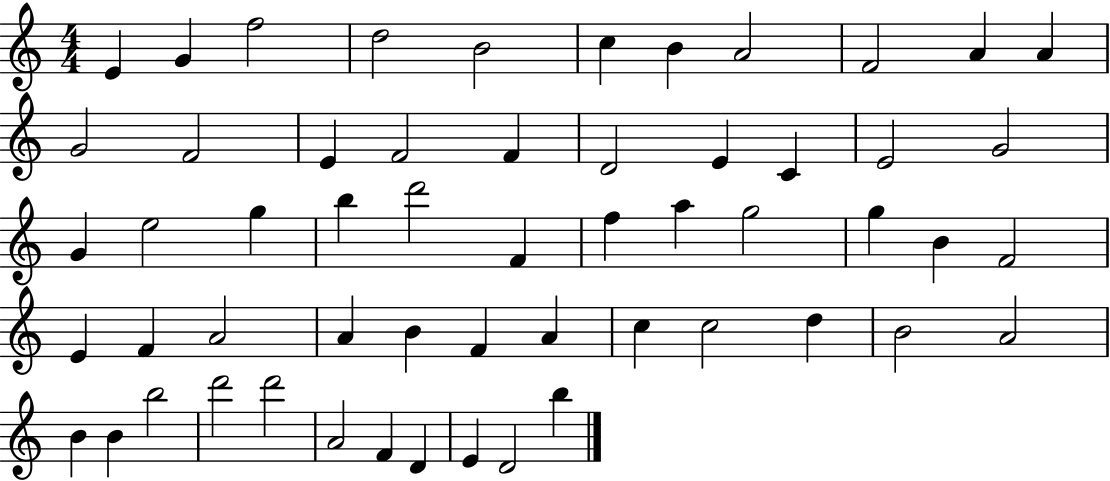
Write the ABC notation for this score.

X:1
T:
M:4/4
L:1/8
K:C
E2 G2 f4 | d4 B4 | c2 B2 A4 | F4 A2 A2 |
G4 F4 | E2 F4 F2 | D4 E2 C2 | E4 G4 |
G2 e4 g2 | b2 d'4 F2 | f2 a2 g4 | g2 B2 F4 |
E2 F2 A4 | A2 B2 F2 A2 | c2 c4 d2 | B4 A4 |
B2 B2 b4 | d'4 d'4 | A4 F2 D2 | E2 D4 b2 |]